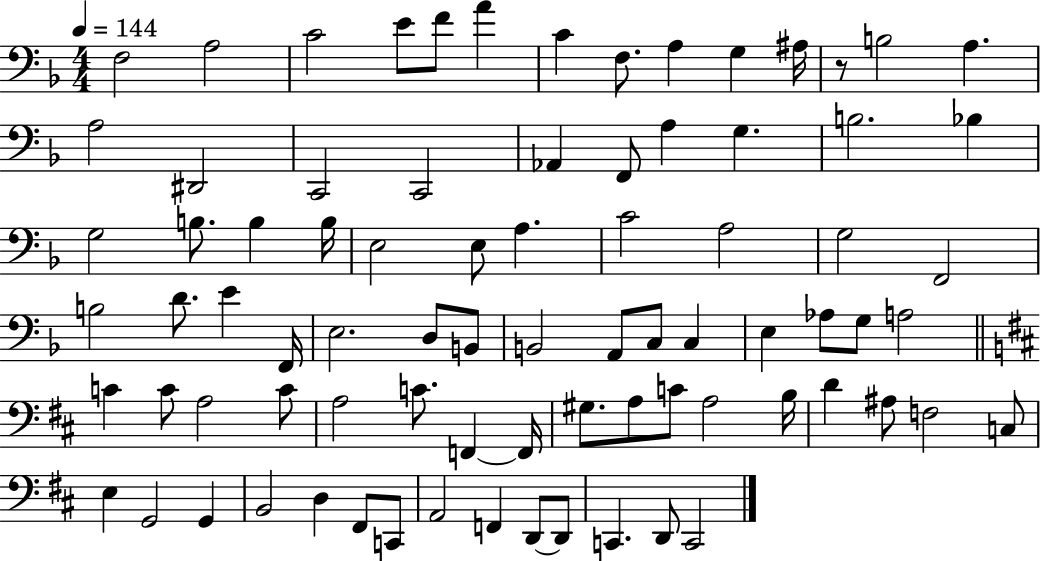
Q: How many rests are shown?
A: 1